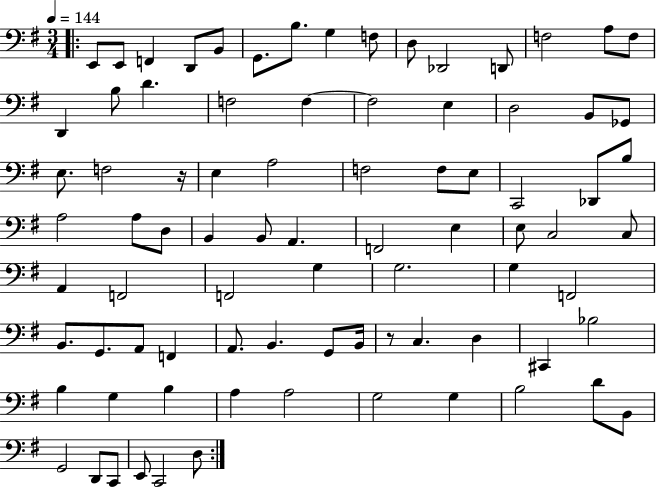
E2/e E2/e F2/q D2/e B2/e G2/e. B3/e. G3/q F3/e D3/e Db2/h D2/e F3/h A3/e F3/e D2/q B3/e D4/q. F3/h F3/q F3/h E3/q D3/h B2/e Gb2/e E3/e. F3/h R/s E3/q A3/h F3/h F3/e E3/e C2/h Db2/e B3/e A3/h A3/e D3/e B2/q B2/e A2/q. F2/h E3/q E3/e C3/h C3/e A2/q F2/h F2/h G3/q G3/h. G3/q F2/h B2/e. G2/e. A2/e F2/q A2/e. B2/q. G2/e B2/s R/e C3/q. D3/q C#2/q Bb3/h B3/q G3/q B3/q A3/q A3/h G3/h G3/q B3/h D4/e B2/e G2/h D2/e C2/e E2/e C2/h D3/e